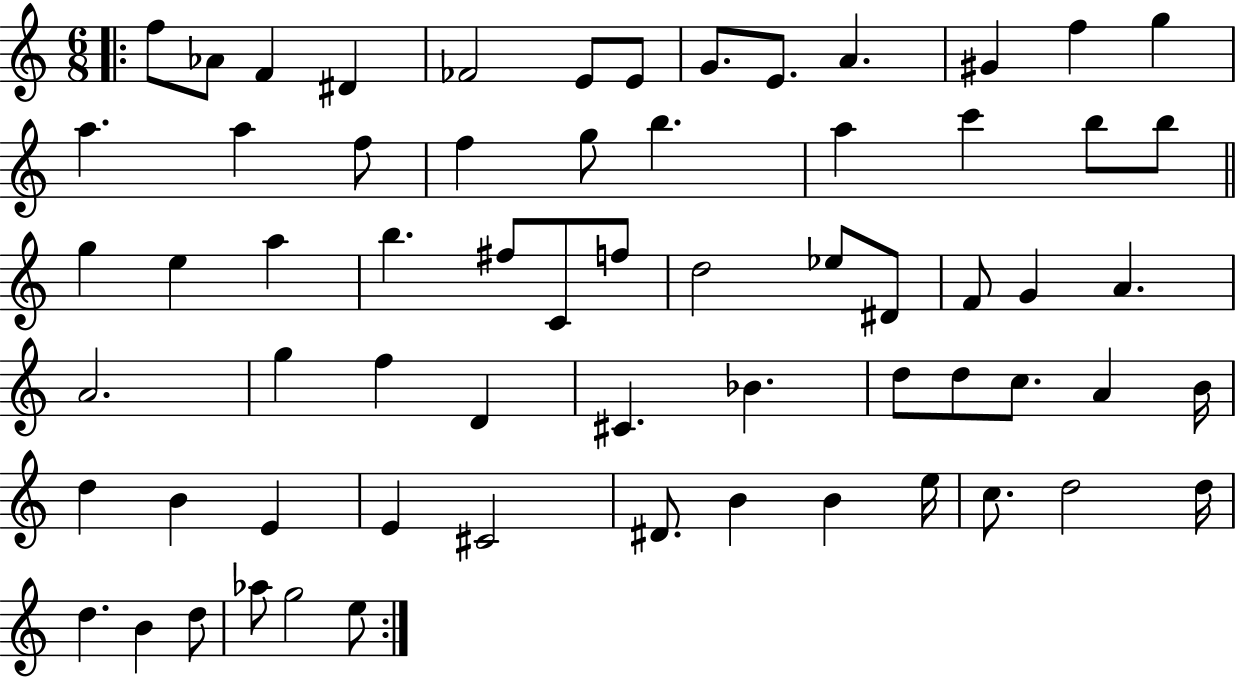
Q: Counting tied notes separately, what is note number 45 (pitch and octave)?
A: C5